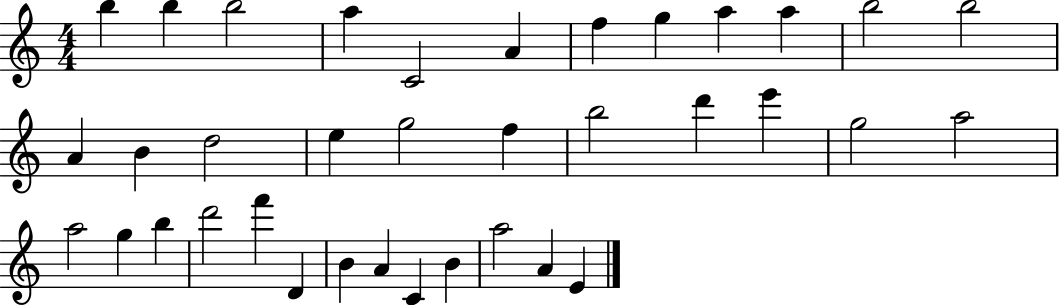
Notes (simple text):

B5/q B5/q B5/h A5/q C4/h A4/q F5/q G5/q A5/q A5/q B5/h B5/h A4/q B4/q D5/h E5/q G5/h F5/q B5/h D6/q E6/q G5/h A5/h A5/h G5/q B5/q D6/h F6/q D4/q B4/q A4/q C4/q B4/q A5/h A4/q E4/q